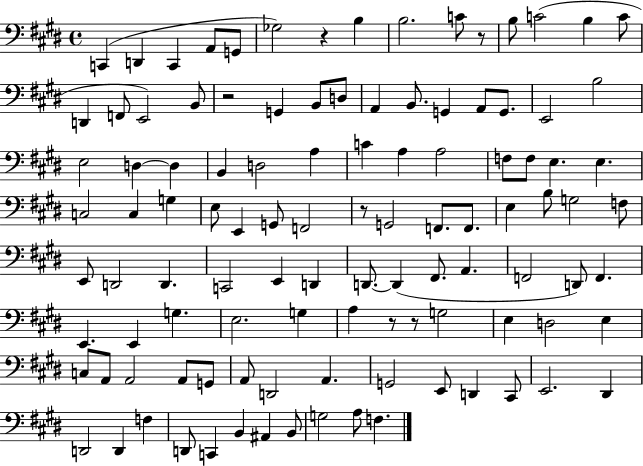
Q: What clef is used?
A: bass